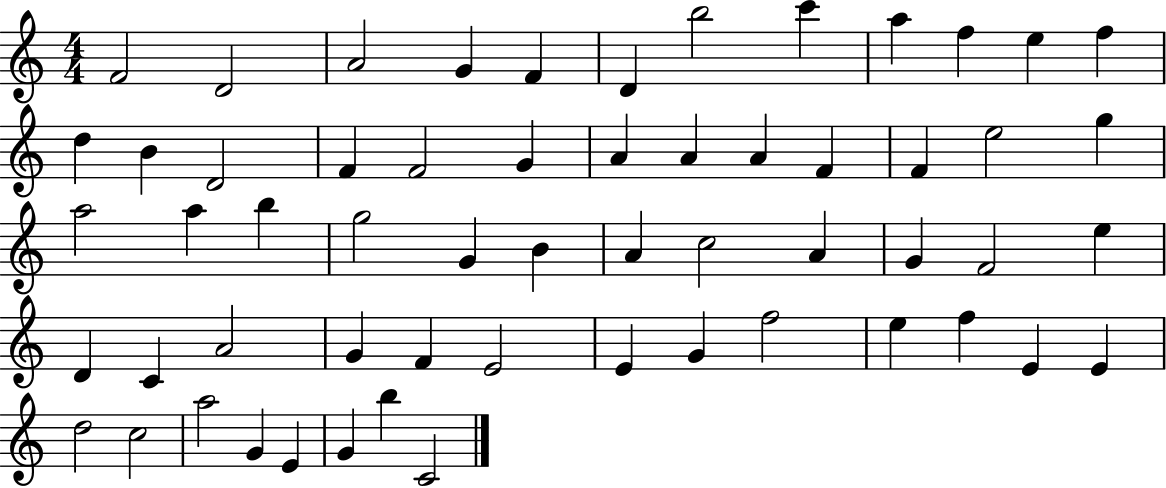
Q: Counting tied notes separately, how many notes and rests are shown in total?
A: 58